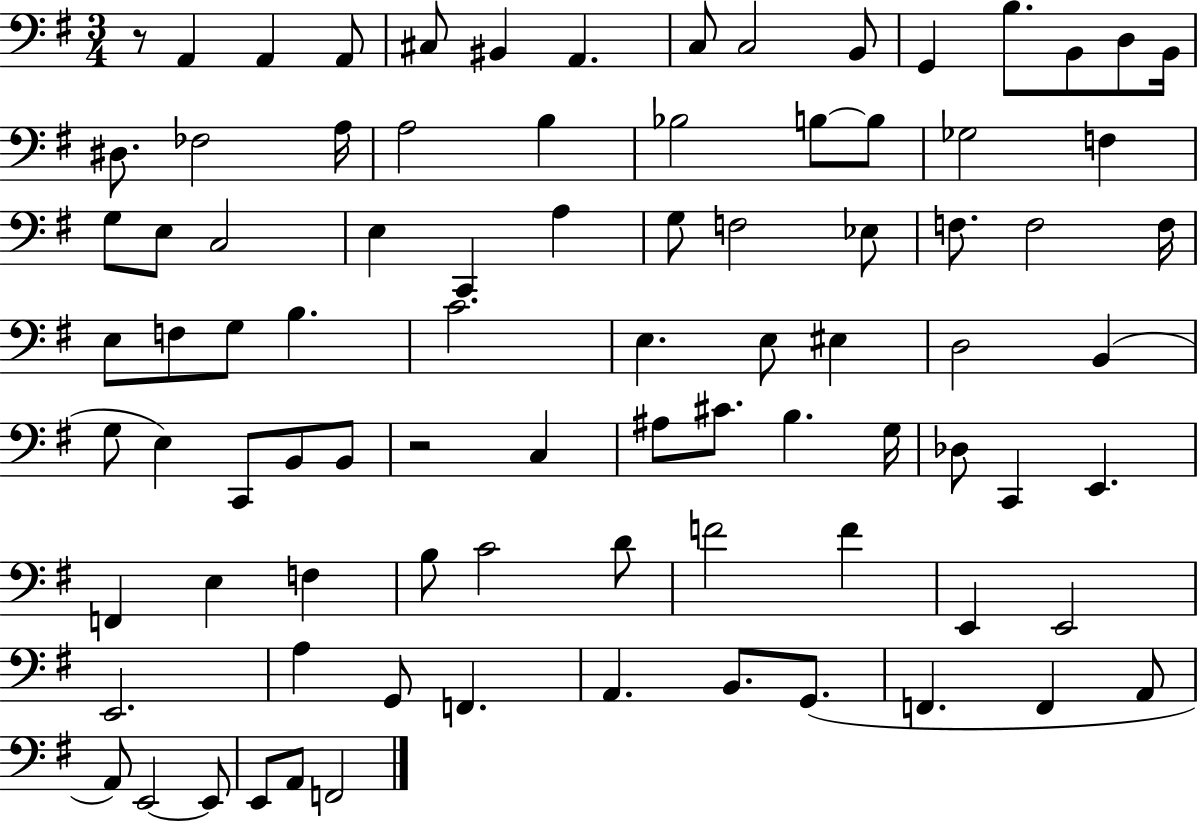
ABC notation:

X:1
T:
M:3/4
L:1/8
K:G clef=bass
z A,,2 A,,2 A,, | ^C, ^B,,2 A,,3 | C, C,4 B,, | G,,2 B,3/2 B,, D, B,,/2 |
^D,3/2 _F,4 A,/2 | A,4 B,2 | _B,4 =B,- =B, | _G,4 =F,2 |
G, E, C,4 | E,2 C,,2 A,2 | G, =F,4 _E, | =F,3/2 =F,4 =F,/2 |
E, =F, G, B,3 | C6 | E,3 E, ^E,2 | D,4 (B,,2 |
G, E,2) C,, B,, B,, | z4 C,2 | ^A, ^C3/2 B,3 G,/2 | _D, C,,2 E,,3 |
=F,,2 E,2 =F,2 | B, C4 D | =F4 =F2 | E,,2 E,,4 |
E,,6 | A,2 G,, =F,,3 | A,,3 B,,3/2 (G,,3/2 | =F,,3 =F,,2 A,, |
A,,) E,,4- E,, | E,, A,, =F,,4 |]